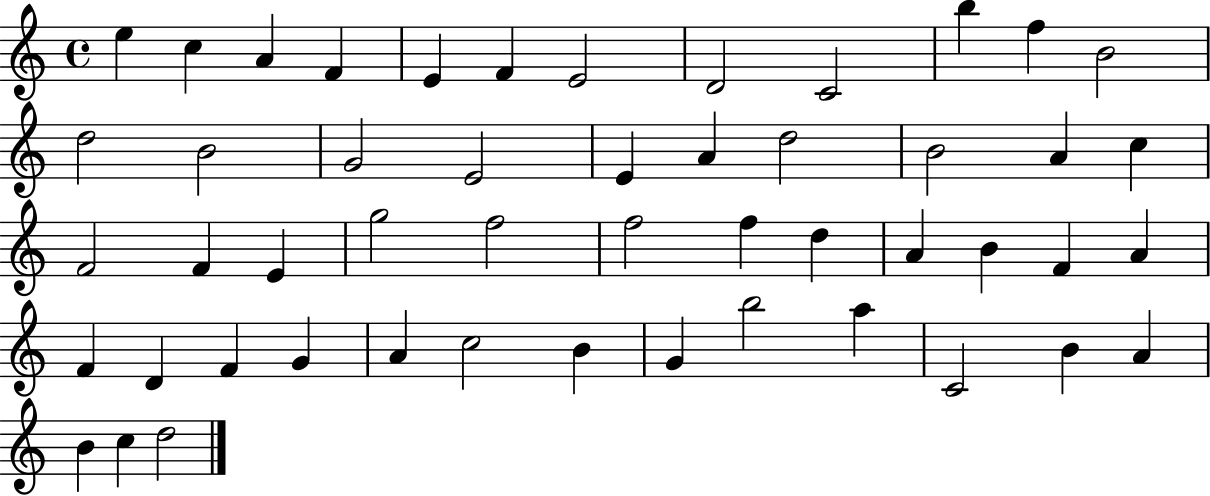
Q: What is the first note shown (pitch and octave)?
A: E5